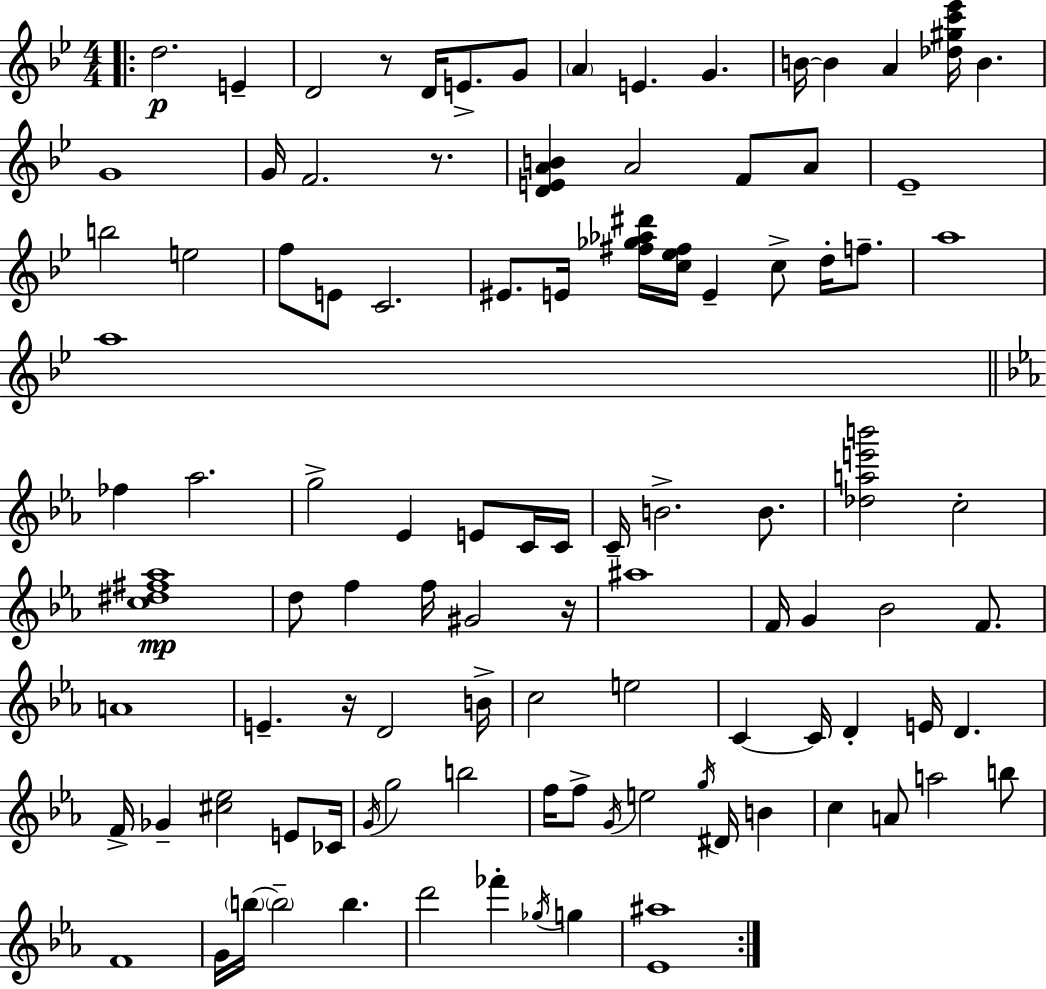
D5/h. E4/q D4/h R/e D4/s E4/e. G4/e A4/q E4/q. G4/q. B4/s B4/q A4/q [Db5,G#5,C6,Eb6]/s B4/q. G4/w G4/s F4/h. R/e. [D4,E4,A4,B4]/q A4/h F4/e A4/e Eb4/w B5/h E5/h F5/e E4/e C4/h. E#4/e. E4/s [F#5,Gb5,Ab5,D#6]/s [C5,Eb5,F#5]/s E4/q C5/e D5/s F5/e. A5/w A5/w Fb5/q Ab5/h. G5/h Eb4/q E4/e C4/s C4/s C4/s B4/h. B4/e. [Db5,A5,E6,B6]/h C5/h [C5,D#5,F#5,Ab5]/w D5/e F5/q F5/s G#4/h R/s A#5/w F4/s G4/q Bb4/h F4/e. A4/w E4/q. R/s D4/h B4/s C5/h E5/h C4/q C4/s D4/q E4/s D4/q. F4/s Gb4/q [C#5,Eb5]/h E4/e Cb4/s {G4/s} G5/h B5/h F5/s F5/e {G4/s} E5/h {G5/s} D#4/s B4/q C5/q A4/e A5/h B5/e F4/w G4/s B5/s B5/h B5/q. D6/h Fb6/q {Gb5/s} G5/q [Eb4,A#5]/w